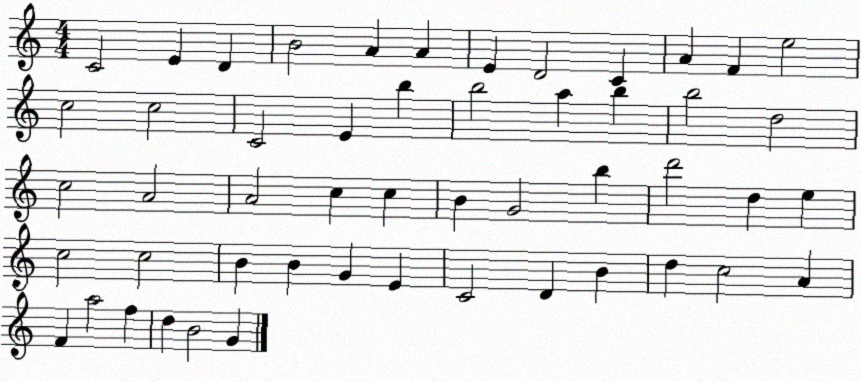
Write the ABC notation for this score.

X:1
T:
M:4/4
L:1/8
K:C
C4 E2 D2 | B4 A2 A2 | E2 D4 C2 | A2 F2 e4 |
c4 c4 | C4 E2 b2 | b4 a2 b2 | b4 d4 |
c4 A4 | A4 c2 c2 | B2 G4 b2 | d'4 d2 e2 |
c4 c4 | B2 B2 G2 E2 | C4 D2 B2 | d2 c4 A2 |
F2 a4 f2 | d2 B4 G2 |]